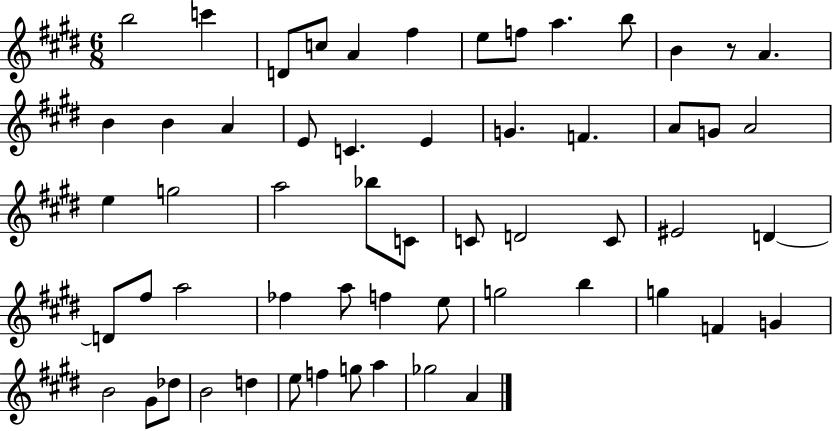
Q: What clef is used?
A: treble